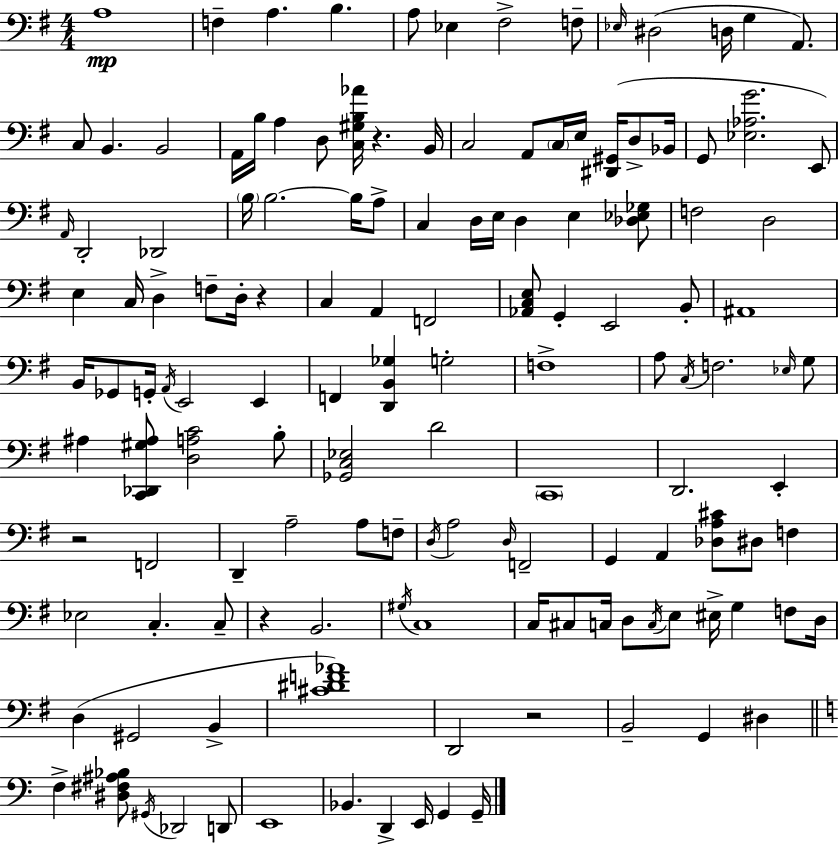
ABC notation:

X:1
T:
M:4/4
L:1/8
K:Em clef=bass
!mp!A,8 | !tenuto!=F,2 A,3 B,3 | A, _E,2 !accent!F,4 !tenuto!=F, | {_E,/2} (^D,4 =D,/2 G,2 A,,3/2) |
C, B,,3 B,,4 | A,,/2 B,/2 A,2 D, [C,^G,B,_A]/2 z3 B,,/2 | C,4 A,, C,/2 E,/2 ([^D,,^G,,]/2 !accent!=D, _B,,/2 | G,, [_E,_A,G]6 =E,,) |
{A,,/2} .D,,4 _D,,4 | B,/2 B,6- B,/2 !accent!A, | C,2 D,/2 E,/2 D,2 E,2 [_D,_E,_G,] | =F,4 D,4 |
E,2 C,/2 !accent!D,2 !tenuto!=F, .D,/2 z2 | C,2 A,,2 =F,,4 | [_A,,C,E,] .G,,2 E,,4 .B,, | ^A,,8 |
B,,/2 _G,, .=G,,/2 {/A,,/2} E,,4 E,,2 | =F,,2 [D,,B,,_G,]2 .=G,4 | !accent!=F,8 | A, {/C,/2} =F,6 {_E,/2} G, |
^A,2 [C,,_D,,^G,^A,] [=D,=A,C]4 .B, | [_G,,C,_E,]4 D4 | C,,8 | D,,6 .E,,2 |
z4 =F,,4 | !tenuto!D,,2 !tenuto!A,4 A, !tenuto!=F, | {/D,/2} A,4 {D,/2} !tenuto!=F,,4 | G,,2 A,,2 [_D,A,^C] ^D, =F,2 |
_E,4 .C,3 !tenuto!C, | z2 B,,6 | {/^G,/2} C,8 | C,/2 ^C, =C,/2 D, {/=C,/2} E, !accent!^E,/2 G,2 =F, D,/2 |
(D,2 ^G,,4 !accent!B,,2 | [^C^D=F_A]8) | D,,4 z4 | !tenuto!B,,4 G,,2 ^D,2 ||
K:Am clef=bass
!accent!F,2 [^D,^F,^A,_B,] {/^G,,/2} _D,,4 =D,, | E,,8 | _B,,3 !accent!D,,2 E,,/2 G,,2 !tenuto!G,,/2 |]